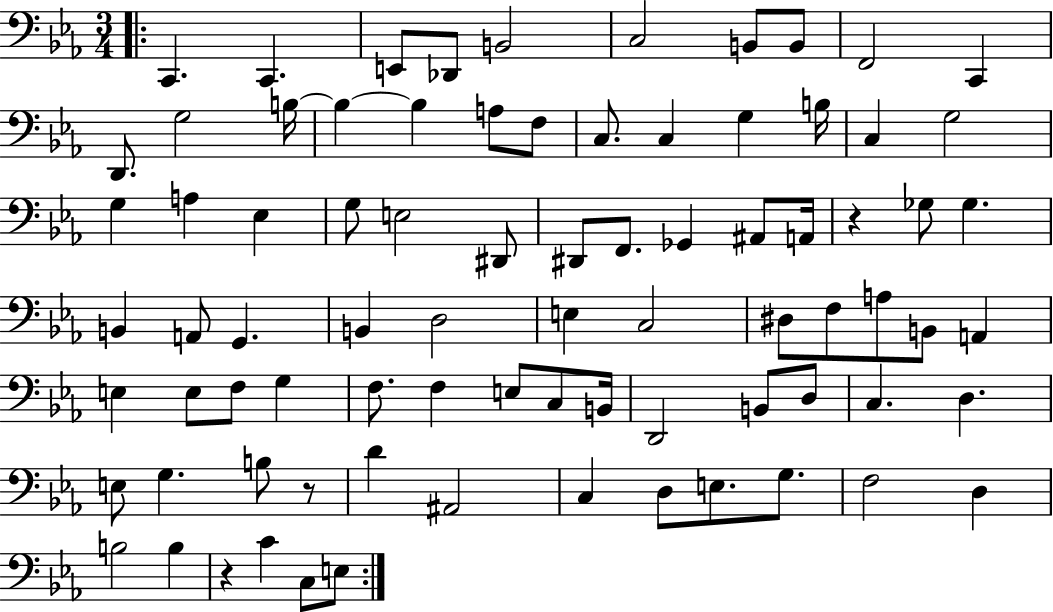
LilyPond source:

{
  \clef bass
  \numericTimeSignature
  \time 3/4
  \key ees \major
  \repeat volta 2 { \bar ".|:" c,4. c,4. | e,8 des,8 b,2 | c2 b,8 b,8 | f,2 c,4 | \break d,8. g2 b16~ | b4~ b4 a8 f8 | c8. c4 g4 b16 | c4 g2 | \break g4 a4 ees4 | g8 e2 dis,8 | dis,8 f,8. ges,4 ais,8 a,16 | r4 ges8 ges4. | \break b,4 a,8 g,4. | b,4 d2 | e4 c2 | dis8 f8 a8 b,8 a,4 | \break e4 e8 f8 g4 | f8. f4 e8 c8 b,16 | d,2 b,8 d8 | c4. d4. | \break e8 g4. b8 r8 | d'4 ais,2 | c4 d8 e8. g8. | f2 d4 | \break b2 b4 | r4 c'4 c8 e8 | }
}